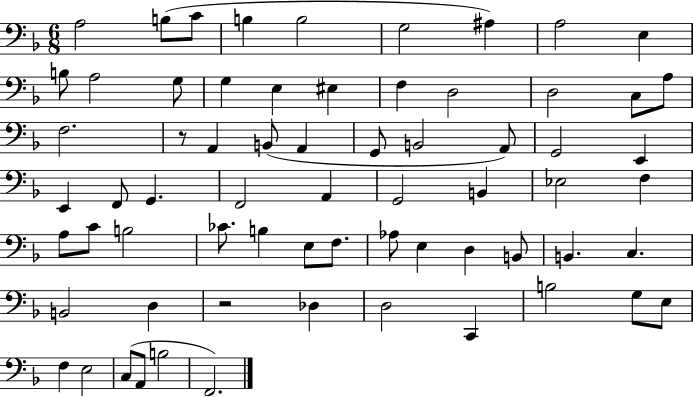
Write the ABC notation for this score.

X:1
T:
M:6/8
L:1/8
K:F clef=bass
A,4 (=B, C | =B,2 =B,4 | G,4 ^A,2) | A,4 E,2 |
=B, A,4 G, | G,2 E,2 ^E,2 | F,2 D,4 | D,4 C, A, |
F,6 | z A,,2 (=B,, A,,2 | G,, =B,,4 A,,) | G,,4 E,,2 |
E,,2 F,, G,,3 | F,,4 A,,2 | G,,4 =B,,2 | _E,4 F,2 |
A, C =B,4 | _C3/2 =B,2 E, F,3/2 | _A, E,2 D,2 =B,, | =B,,3 C,3 |
=B,,4 D,2 | z4 _D,2 | D,4 C,,2 | =B,4 G, E, |
F,2 E,4 | (C, A,, =B,4 | F,,6) |]